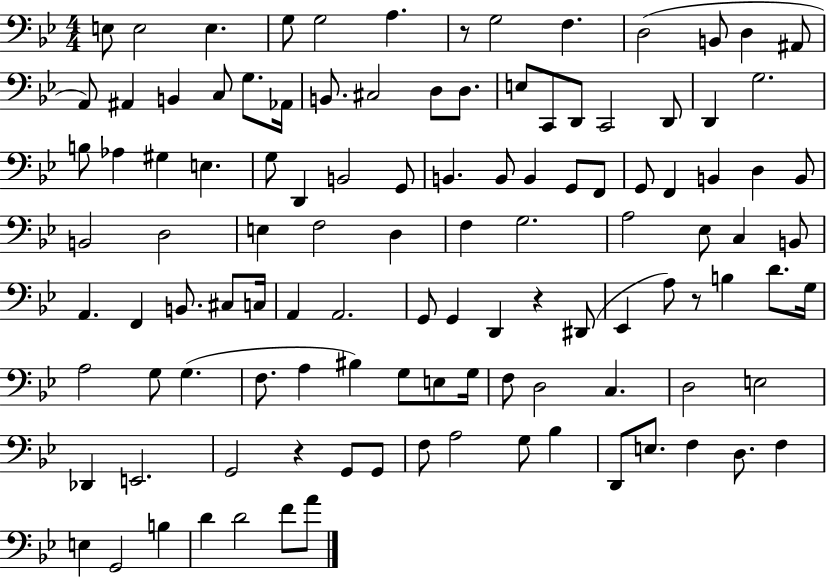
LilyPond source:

{
  \clef bass
  \numericTimeSignature
  \time 4/4
  \key bes \major
  e8 e2 e4. | g8 g2 a4. | r8 g2 f4. | d2( b,8 d4 ais,8 | \break a,8) ais,4 b,4 c8 g8. aes,16 | b,8. cis2 d8 d8. | e8 c,8 d,8 c,2 d,8 | d,4 g2. | \break b8 aes4 gis4 e4. | g8 d,4 b,2 g,8 | b,4. b,8 b,4 g,8 f,8 | g,8 f,4 b,4 d4 b,8 | \break b,2 d2 | e4 f2 d4 | f4 g2. | a2 ees8 c4 b,8 | \break a,4. f,4 b,8. cis8 c16 | a,4 a,2. | g,8 g,4 d,4 r4 dis,8( | ees,4 a8) r8 b4 d'8. g16 | \break a2 g8 g4.( | f8. a4 bis4) g8 e8 g16 | f8 d2 c4. | d2 e2 | \break des,4 e,2. | g,2 r4 g,8 g,8 | f8 a2 g8 bes4 | d,8 e8. f4 d8. f4 | \break e4 g,2 b4 | d'4 d'2 f'8 a'8 | \bar "|."
}